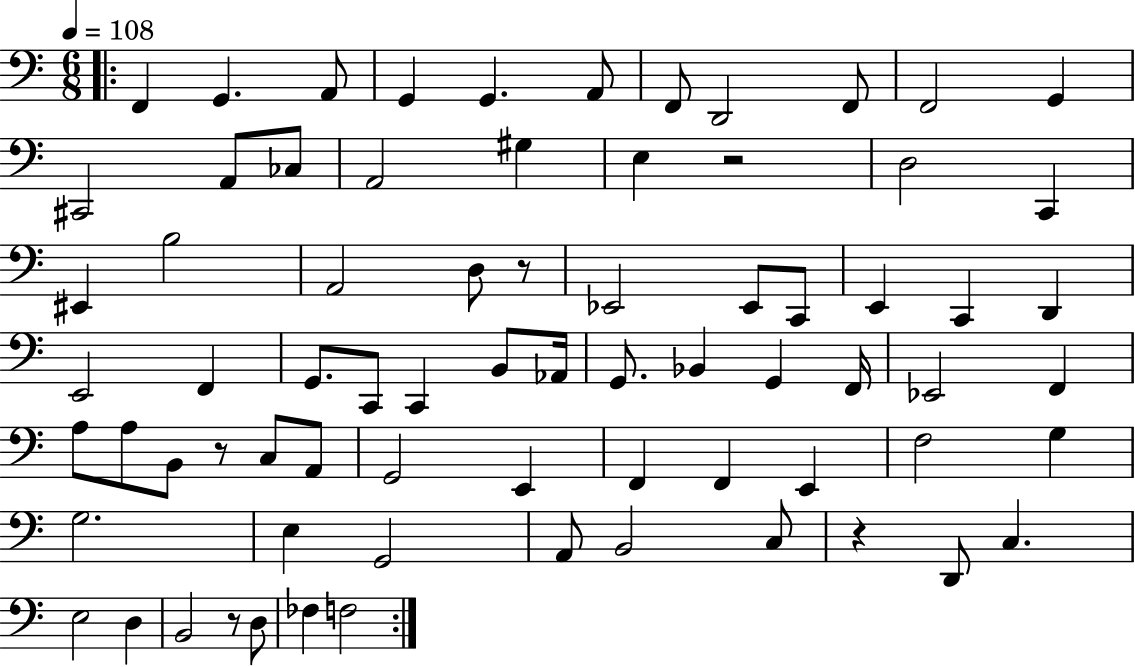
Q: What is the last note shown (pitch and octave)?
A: F3